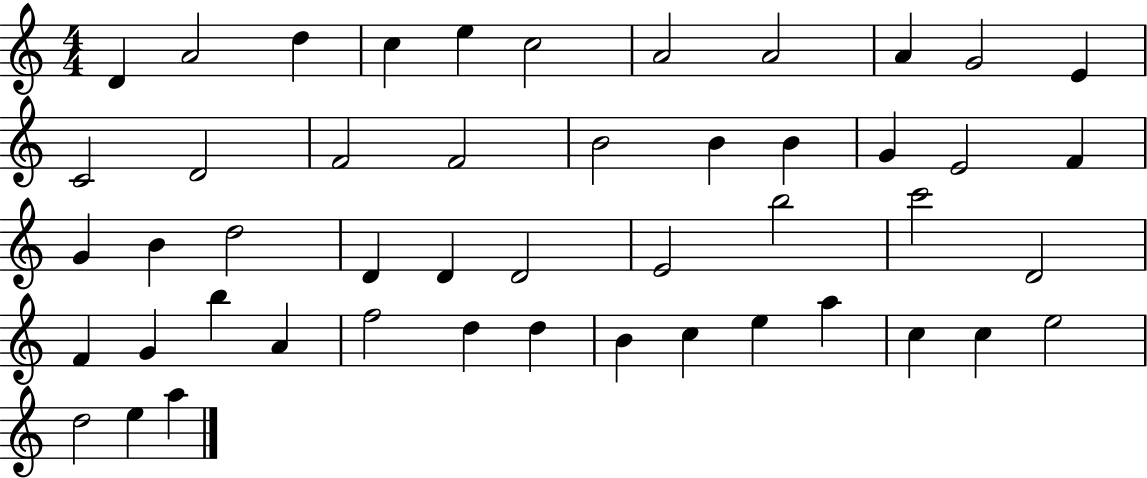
X:1
T:
M:4/4
L:1/8
K:C
D2 A4 d2 | c2 e2 c4 | A4 A4 | A2 G4 E2 |
C4 D4 | F4 F4 | B4 B2 B2 | G2 E4 F2 |
G2 B2 d4 | D2 D2 D4 | E4 b4 | c'4 D4 |
F2 G2 b2 A2 | f4 d2 d2 | B2 c2 e2 a2 | c2 c2 e4 |
d4 e2 a2 |]